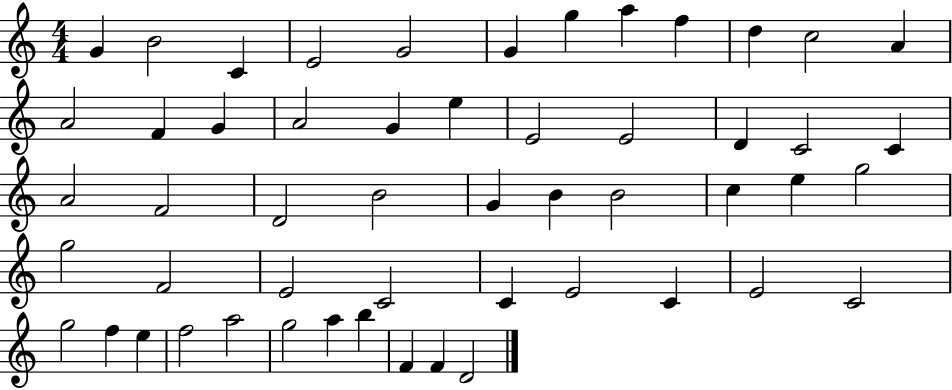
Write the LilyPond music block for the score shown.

{
  \clef treble
  \numericTimeSignature
  \time 4/4
  \key c \major
  g'4 b'2 c'4 | e'2 g'2 | g'4 g''4 a''4 f''4 | d''4 c''2 a'4 | \break a'2 f'4 g'4 | a'2 g'4 e''4 | e'2 e'2 | d'4 c'2 c'4 | \break a'2 f'2 | d'2 b'2 | g'4 b'4 b'2 | c''4 e''4 g''2 | \break g''2 f'2 | e'2 c'2 | c'4 e'2 c'4 | e'2 c'2 | \break g''2 f''4 e''4 | f''2 a''2 | g''2 a''4 b''4 | f'4 f'4 d'2 | \break \bar "|."
}